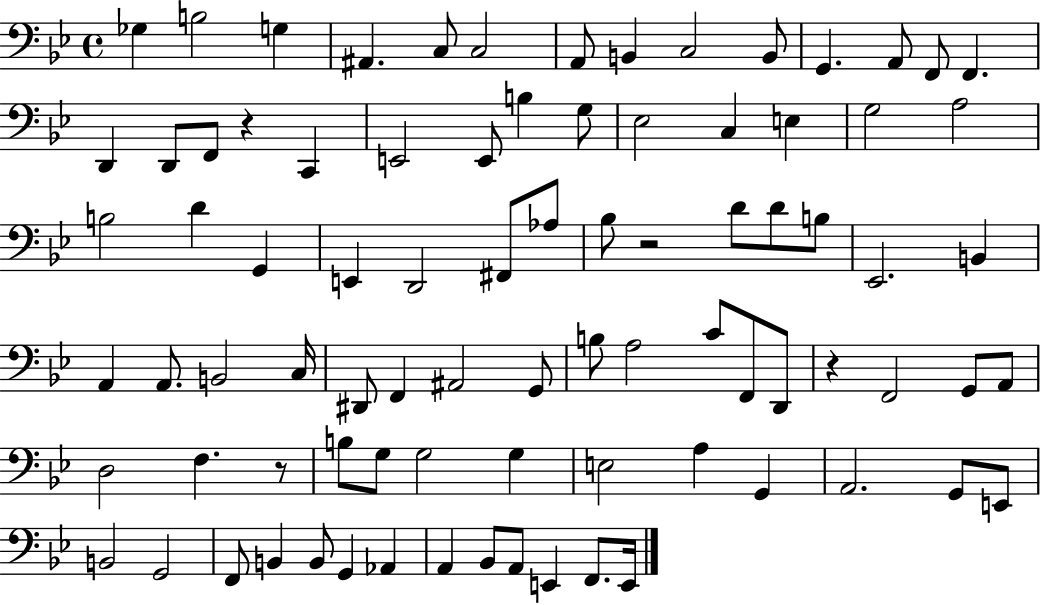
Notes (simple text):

Gb3/q B3/h G3/q A#2/q. C3/e C3/h A2/e B2/q C3/h B2/e G2/q. A2/e F2/e F2/q. D2/q D2/e F2/e R/q C2/q E2/h E2/e B3/q G3/e Eb3/h C3/q E3/q G3/h A3/h B3/h D4/q G2/q E2/q D2/h F#2/e Ab3/e Bb3/e R/h D4/e D4/e B3/e Eb2/h. B2/q A2/q A2/e. B2/h C3/s D#2/e F2/q A#2/h G2/e B3/e A3/h C4/e F2/e D2/e R/q F2/h G2/e A2/e D3/h F3/q. R/e B3/e G3/e G3/h G3/q E3/h A3/q G2/q A2/h. G2/e E2/e B2/h G2/h F2/e B2/q B2/e G2/q Ab2/q A2/q Bb2/e A2/e E2/q F2/e. E2/s